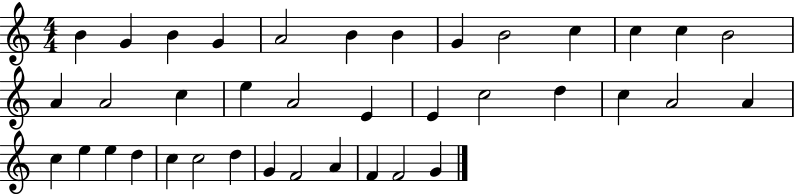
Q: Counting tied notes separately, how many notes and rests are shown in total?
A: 38